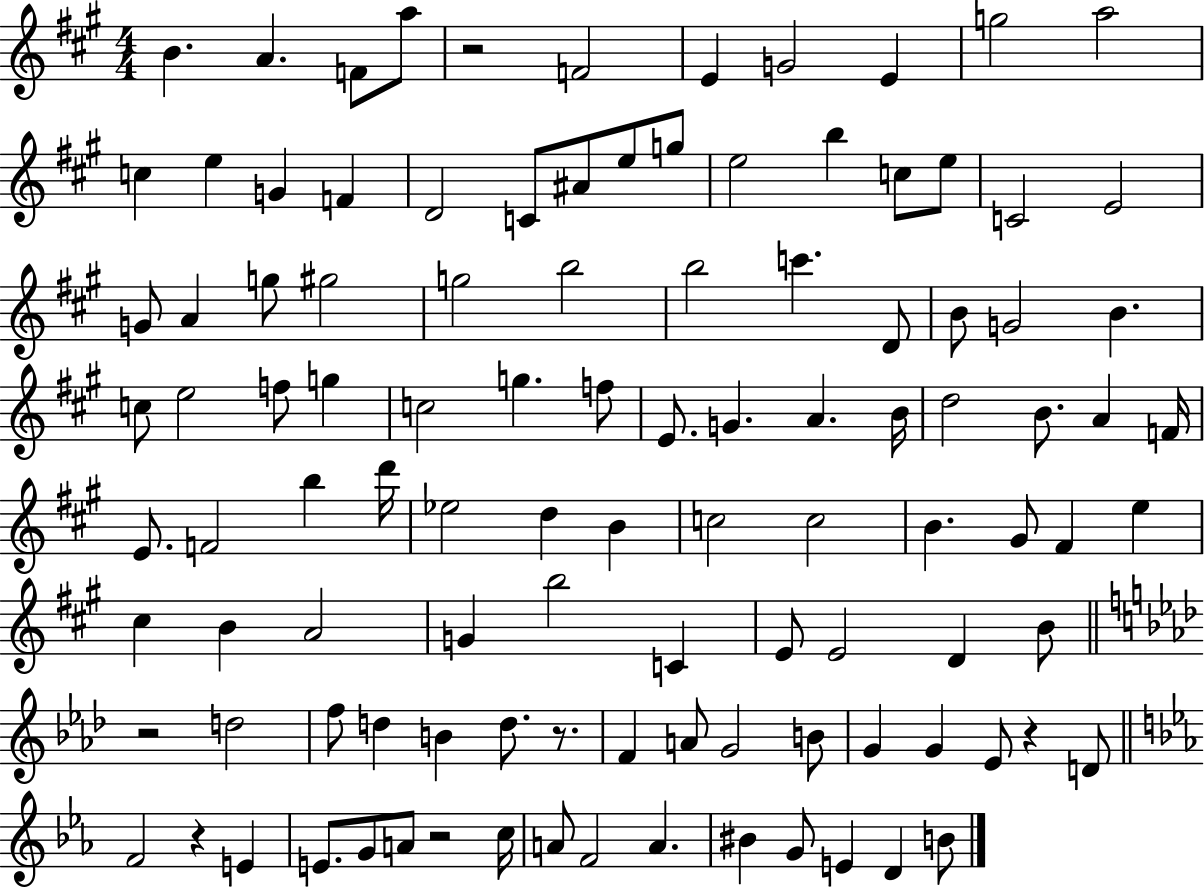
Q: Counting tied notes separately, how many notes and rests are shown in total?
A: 108